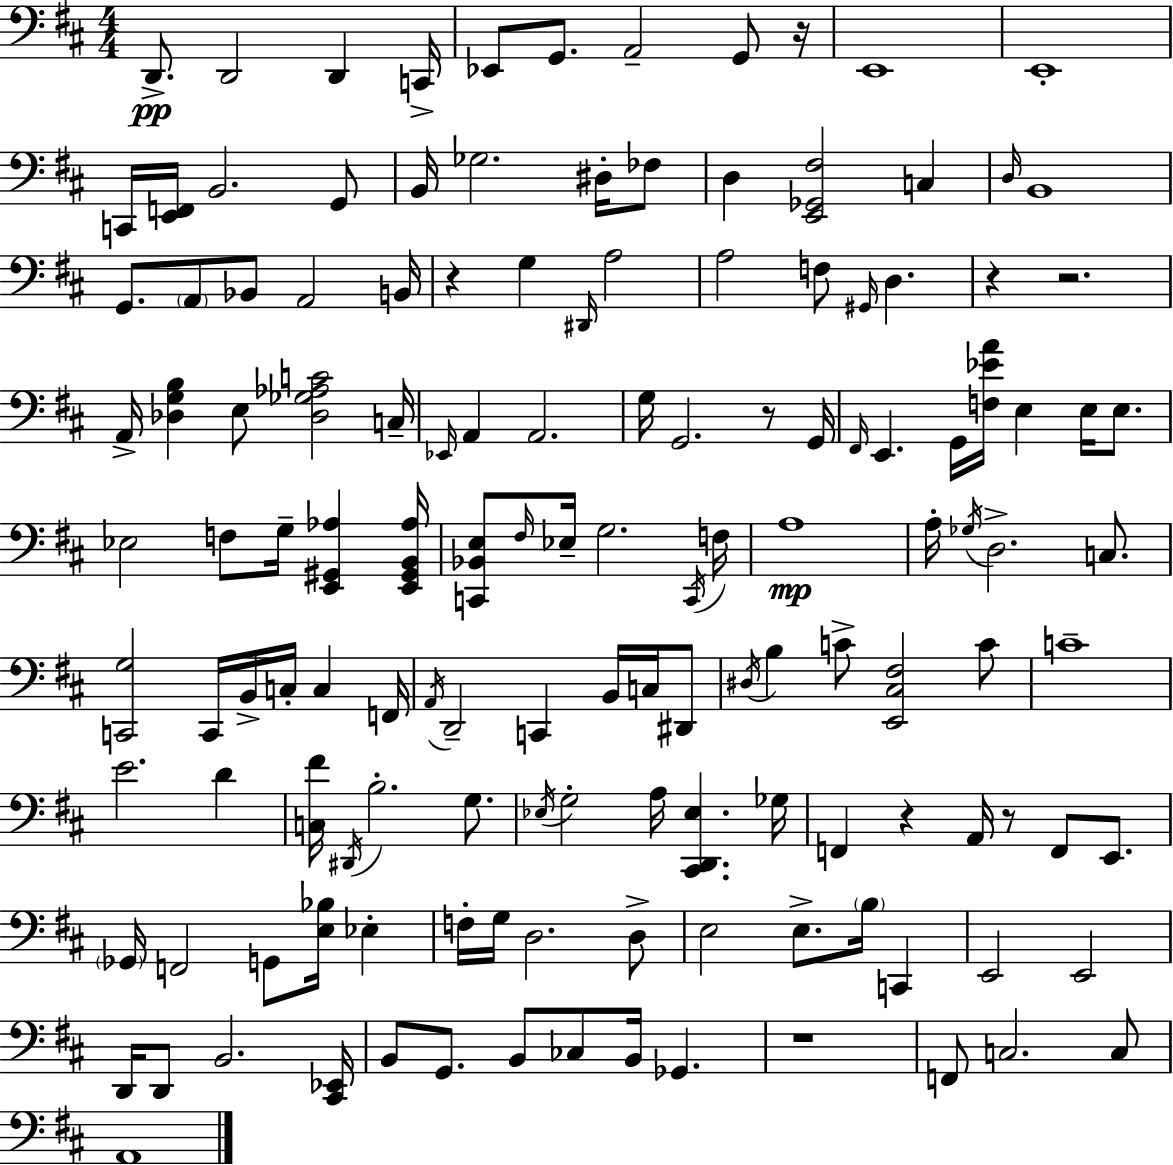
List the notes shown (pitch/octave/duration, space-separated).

D2/e. D2/h D2/q C2/s Eb2/e G2/e. A2/h G2/e R/s E2/w E2/w C2/s [E2,F2]/s B2/h. G2/e B2/s Gb3/h. D#3/s Fb3/e D3/q [E2,Gb2,F#3]/h C3/q {D3/s} B2/w G2/e. A2/e Bb2/e A2/h B2/s R/q G3/q {D#2/s} A3/h A3/h F3/e {G#2/s} D3/q. R/q R/h. A2/s [Db3,G3,B3]/q E3/e [Db3,Gb3,Ab3,C4]/h C3/s {Eb2/s} A2/q A2/h. G3/s G2/h. R/e G2/s {F#2/s} E2/q. G2/s [F3,Eb4,A4]/s E3/q E3/s E3/e. Eb3/h F3/e G3/s [E2,G#2,Ab3]/q [E2,G#2,B2,Ab3]/s [C2,Bb2,E3]/e {F#3/s} Eb3/s G3/h. {C2/s} F3/s A3/w A3/s {Gb3/s} D3/h. C3/e. [C2,G3]/h C2/s B2/s C3/s C3/q F2/s {A2/s} D2/h C2/q B2/s C3/s D#2/e {D#3/s} B3/q C4/e [E2,C#3,F#3]/h C4/e C4/w E4/h. D4/q [C3,F#4]/s {D#2/s} B3/h. G3/e. {Eb3/s} G3/h A3/s [C#2,D2,Eb3]/q. Gb3/s F2/q R/q A2/s R/e F2/e E2/e. Gb2/s F2/h G2/e [E3,Bb3]/s Eb3/q F3/s G3/s D3/h. D3/e E3/h E3/e. B3/s C2/q E2/h E2/h D2/s D2/e B2/h. [C#2,Eb2]/s B2/e G2/e. B2/e Cb3/e B2/s Gb2/q. R/w F2/e C3/h. C3/e A2/w